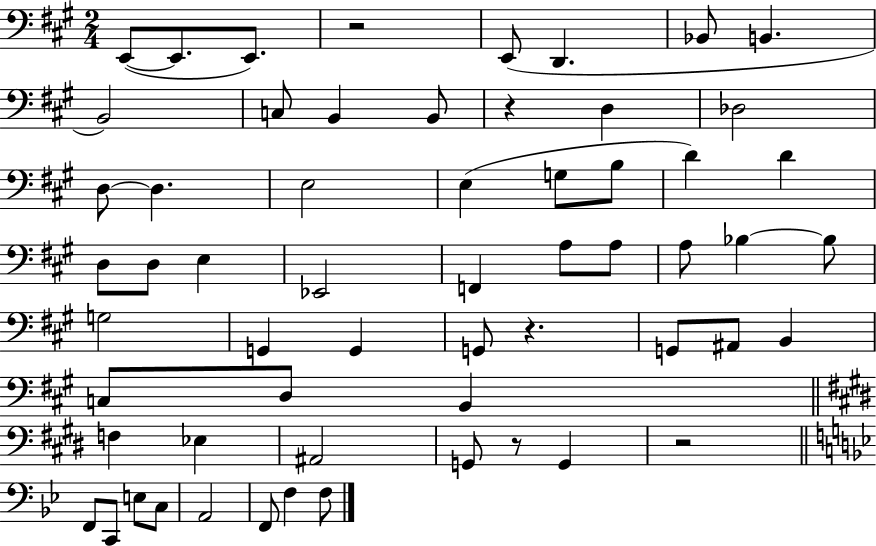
X:1
T:
M:2/4
L:1/8
K:A clef=bass
(E,,- E,,3/2 E,,3/2) | z4 | (E,, D,,3 | _B,, =B,,3 |
B,,4) | =C, B,,2 B,, | z2 D,2 | _D,4 |
D,- D,3 | E,4 | (E,2 =G, B, | D2) D2 |
D, D, E,2 | _E,,4 | =F,,2 A, A, | A, _B,2- _B, |
=G,4 | =G,,2 =G,,2 | =G,, z3 | =G,, ^A,, B,,2 |
=C, D, B,,2 ||
K:E clef=bass
=F,2 _E,2 | ^A,,4 | =G,, z =G,,2 | z4 ||
K:Bb clef=bass
F,, C,, =E, C, | A,,4 | F,, F,2 F, |]